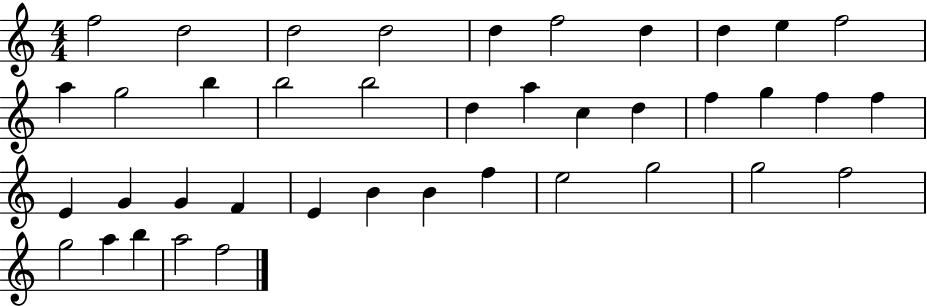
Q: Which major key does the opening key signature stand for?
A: C major